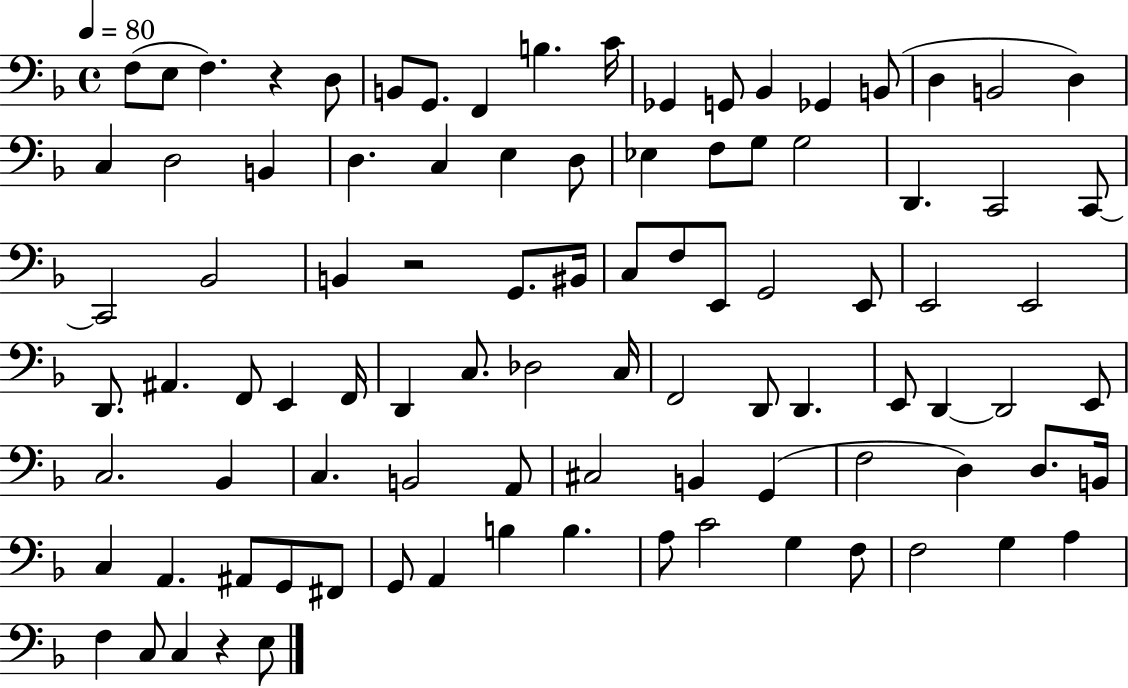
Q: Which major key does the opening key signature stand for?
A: F major